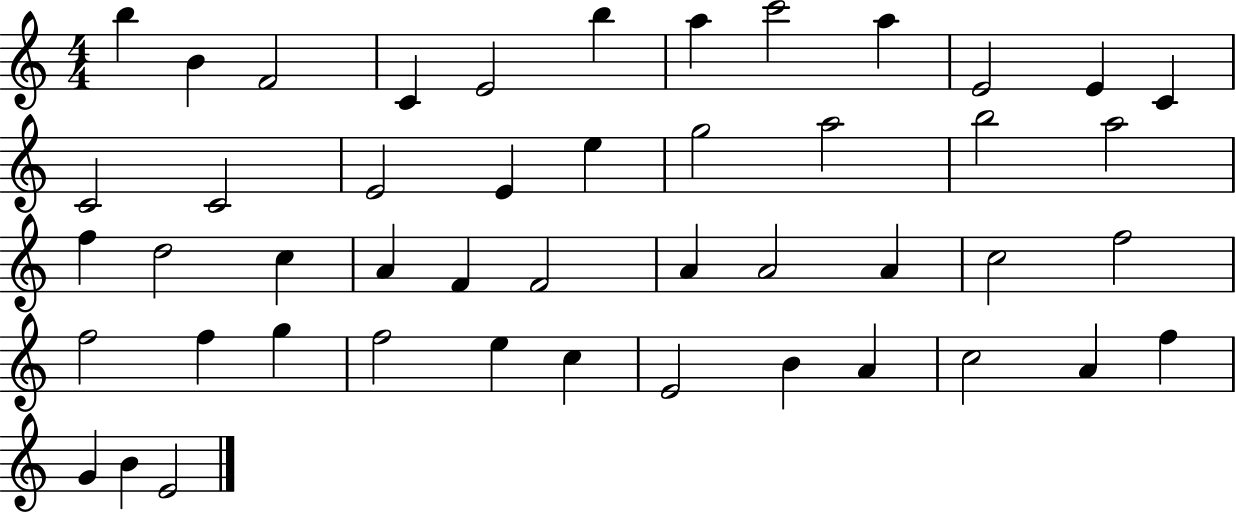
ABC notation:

X:1
T:
M:4/4
L:1/8
K:C
b2 B2 F4 | C2 E4 b2 | a2 c'4 a2 | E4 E2 C2 |
C4 C4 | E4 E2 e2 | g4 a4 | b4 a4 |
f2 d4 c2 | A2 F2 F4 | A2 A4 A2 | c4 f4 |
f4 f2 g2 | f4 e2 c2 | E4 B2 A2 | c4 A2 f2 |
G2 B2 E4 |]